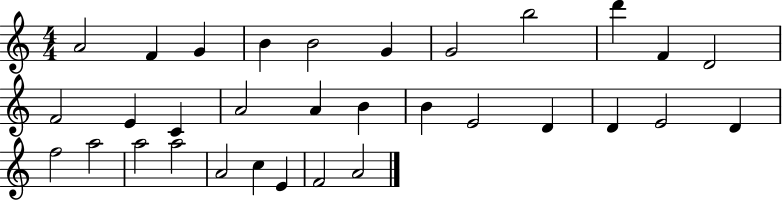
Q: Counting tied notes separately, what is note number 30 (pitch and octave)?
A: E4